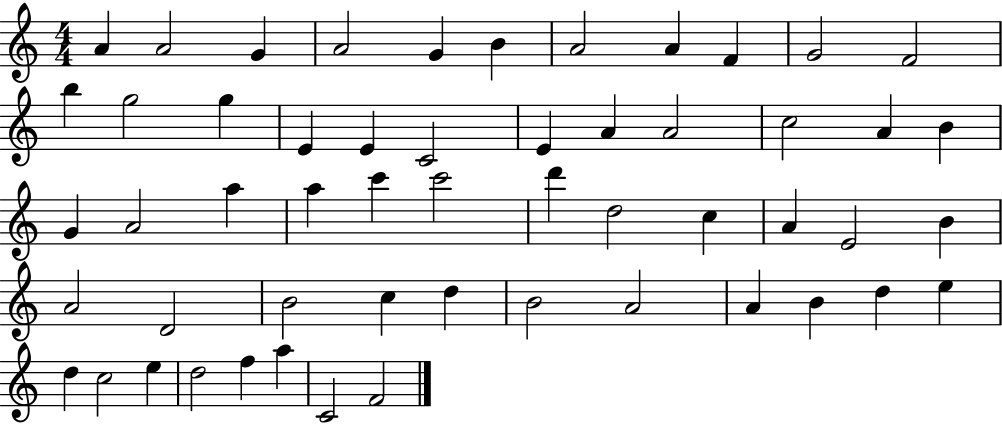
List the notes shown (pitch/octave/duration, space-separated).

A4/q A4/h G4/q A4/h G4/q B4/q A4/h A4/q F4/q G4/h F4/h B5/q G5/h G5/q E4/q E4/q C4/h E4/q A4/q A4/h C5/h A4/q B4/q G4/q A4/h A5/q A5/q C6/q C6/h D6/q D5/h C5/q A4/q E4/h B4/q A4/h D4/h B4/h C5/q D5/q B4/h A4/h A4/q B4/q D5/q E5/q D5/q C5/h E5/q D5/h F5/q A5/q C4/h F4/h